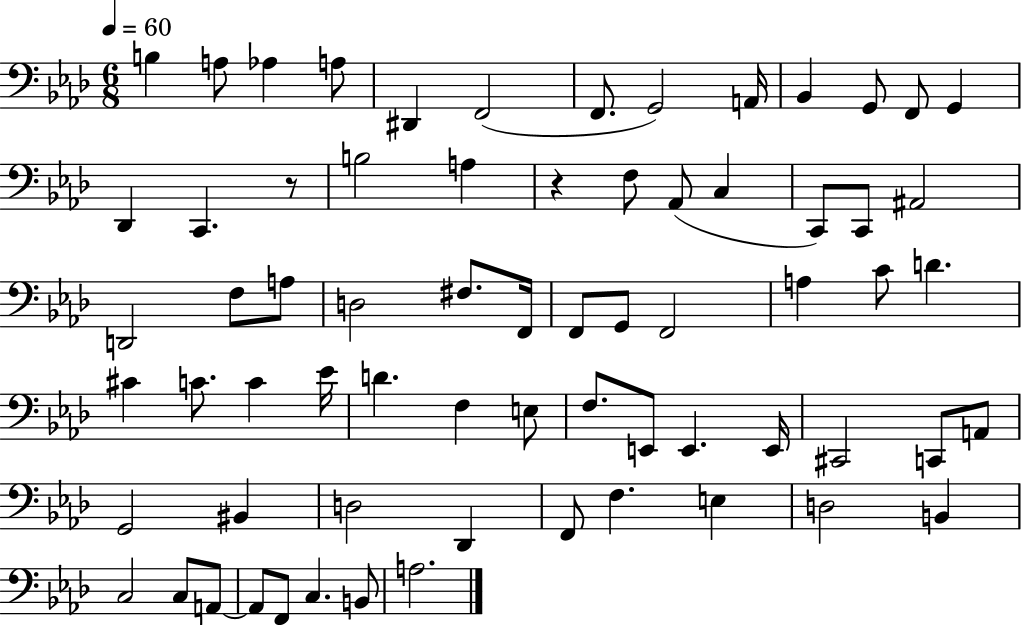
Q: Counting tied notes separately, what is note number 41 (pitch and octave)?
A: F3